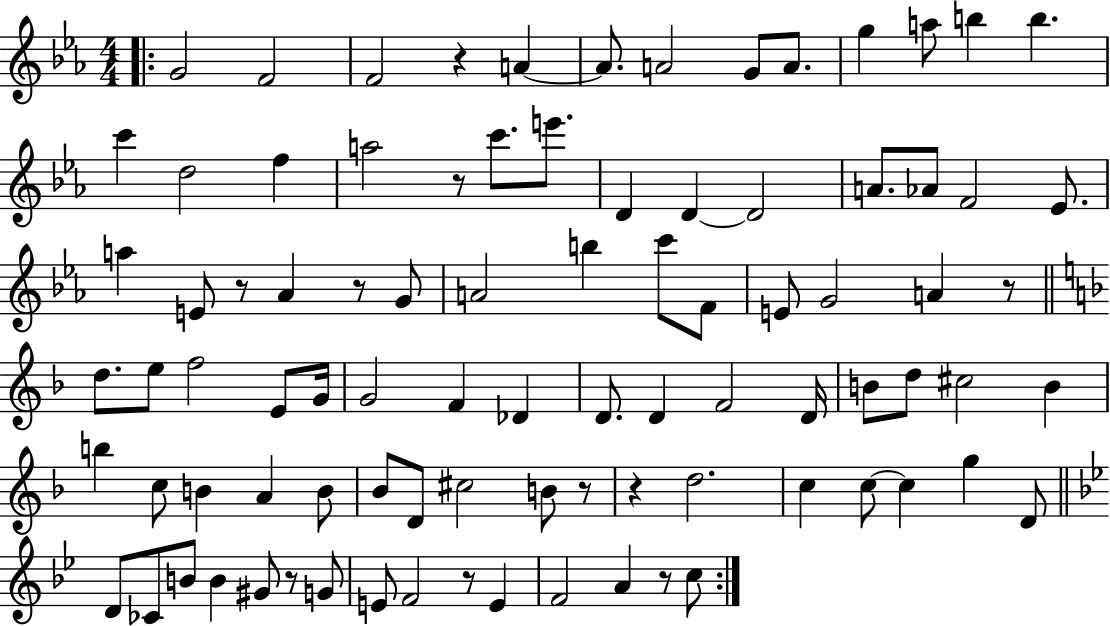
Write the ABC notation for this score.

X:1
T:
M:4/4
L:1/8
K:Eb
|: G4 F4 | F4 z2 =A2- | =A3/2 =A4 G =A3/2 | g2 =a =b2 =b3 |
c'2 d4 f2 | =a4 z c'3/2 =e'3/2 | D2 D2- D4 | =A3/2 _A F4 E3/2 |
=a2 =E z _A2 z G | =A4 =b2 c' F | =E G4 =A2 z ||
K:F
d3/2 e f4 E G/2 | G4 F2 _D2 | D3/2 D2 F4 D/2 | =B d ^c4 =B2 |
=b2 c =B2 A2 =B | B D ^c4 =B z | z2 d6 | c2 c- c2 g2 D ||
K:Gm
D _C =B =B2 ^G z =G | =E F4 z =E2 | F4 A2 z c :|